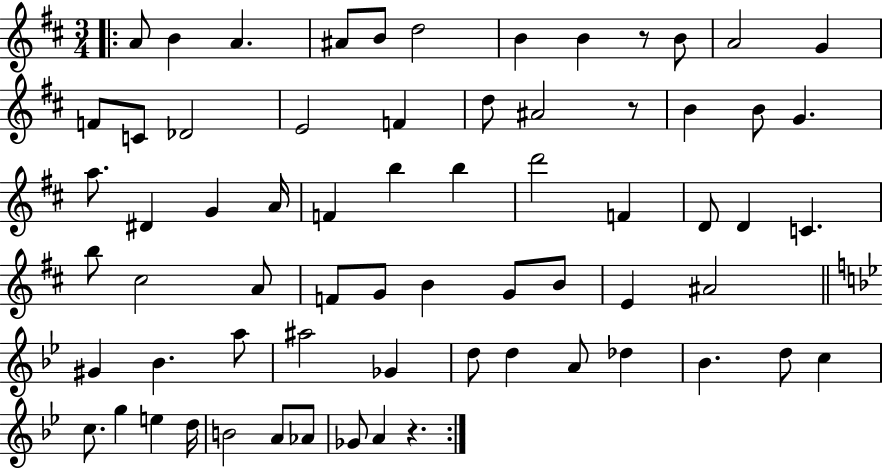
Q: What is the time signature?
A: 3/4